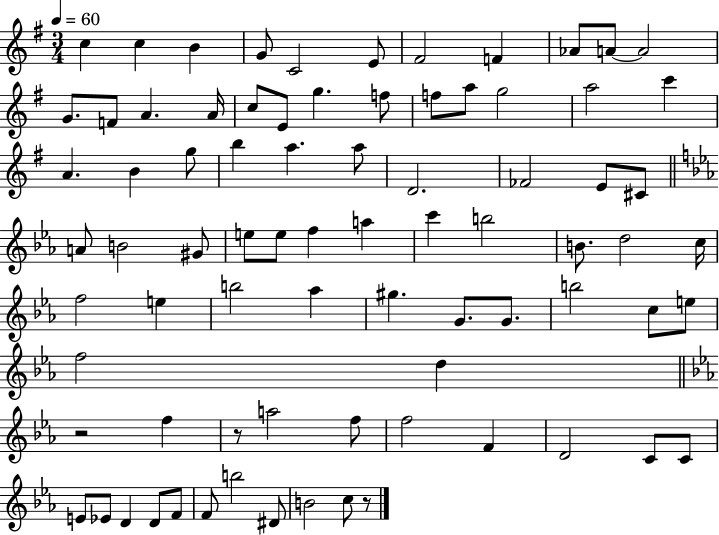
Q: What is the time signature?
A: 3/4